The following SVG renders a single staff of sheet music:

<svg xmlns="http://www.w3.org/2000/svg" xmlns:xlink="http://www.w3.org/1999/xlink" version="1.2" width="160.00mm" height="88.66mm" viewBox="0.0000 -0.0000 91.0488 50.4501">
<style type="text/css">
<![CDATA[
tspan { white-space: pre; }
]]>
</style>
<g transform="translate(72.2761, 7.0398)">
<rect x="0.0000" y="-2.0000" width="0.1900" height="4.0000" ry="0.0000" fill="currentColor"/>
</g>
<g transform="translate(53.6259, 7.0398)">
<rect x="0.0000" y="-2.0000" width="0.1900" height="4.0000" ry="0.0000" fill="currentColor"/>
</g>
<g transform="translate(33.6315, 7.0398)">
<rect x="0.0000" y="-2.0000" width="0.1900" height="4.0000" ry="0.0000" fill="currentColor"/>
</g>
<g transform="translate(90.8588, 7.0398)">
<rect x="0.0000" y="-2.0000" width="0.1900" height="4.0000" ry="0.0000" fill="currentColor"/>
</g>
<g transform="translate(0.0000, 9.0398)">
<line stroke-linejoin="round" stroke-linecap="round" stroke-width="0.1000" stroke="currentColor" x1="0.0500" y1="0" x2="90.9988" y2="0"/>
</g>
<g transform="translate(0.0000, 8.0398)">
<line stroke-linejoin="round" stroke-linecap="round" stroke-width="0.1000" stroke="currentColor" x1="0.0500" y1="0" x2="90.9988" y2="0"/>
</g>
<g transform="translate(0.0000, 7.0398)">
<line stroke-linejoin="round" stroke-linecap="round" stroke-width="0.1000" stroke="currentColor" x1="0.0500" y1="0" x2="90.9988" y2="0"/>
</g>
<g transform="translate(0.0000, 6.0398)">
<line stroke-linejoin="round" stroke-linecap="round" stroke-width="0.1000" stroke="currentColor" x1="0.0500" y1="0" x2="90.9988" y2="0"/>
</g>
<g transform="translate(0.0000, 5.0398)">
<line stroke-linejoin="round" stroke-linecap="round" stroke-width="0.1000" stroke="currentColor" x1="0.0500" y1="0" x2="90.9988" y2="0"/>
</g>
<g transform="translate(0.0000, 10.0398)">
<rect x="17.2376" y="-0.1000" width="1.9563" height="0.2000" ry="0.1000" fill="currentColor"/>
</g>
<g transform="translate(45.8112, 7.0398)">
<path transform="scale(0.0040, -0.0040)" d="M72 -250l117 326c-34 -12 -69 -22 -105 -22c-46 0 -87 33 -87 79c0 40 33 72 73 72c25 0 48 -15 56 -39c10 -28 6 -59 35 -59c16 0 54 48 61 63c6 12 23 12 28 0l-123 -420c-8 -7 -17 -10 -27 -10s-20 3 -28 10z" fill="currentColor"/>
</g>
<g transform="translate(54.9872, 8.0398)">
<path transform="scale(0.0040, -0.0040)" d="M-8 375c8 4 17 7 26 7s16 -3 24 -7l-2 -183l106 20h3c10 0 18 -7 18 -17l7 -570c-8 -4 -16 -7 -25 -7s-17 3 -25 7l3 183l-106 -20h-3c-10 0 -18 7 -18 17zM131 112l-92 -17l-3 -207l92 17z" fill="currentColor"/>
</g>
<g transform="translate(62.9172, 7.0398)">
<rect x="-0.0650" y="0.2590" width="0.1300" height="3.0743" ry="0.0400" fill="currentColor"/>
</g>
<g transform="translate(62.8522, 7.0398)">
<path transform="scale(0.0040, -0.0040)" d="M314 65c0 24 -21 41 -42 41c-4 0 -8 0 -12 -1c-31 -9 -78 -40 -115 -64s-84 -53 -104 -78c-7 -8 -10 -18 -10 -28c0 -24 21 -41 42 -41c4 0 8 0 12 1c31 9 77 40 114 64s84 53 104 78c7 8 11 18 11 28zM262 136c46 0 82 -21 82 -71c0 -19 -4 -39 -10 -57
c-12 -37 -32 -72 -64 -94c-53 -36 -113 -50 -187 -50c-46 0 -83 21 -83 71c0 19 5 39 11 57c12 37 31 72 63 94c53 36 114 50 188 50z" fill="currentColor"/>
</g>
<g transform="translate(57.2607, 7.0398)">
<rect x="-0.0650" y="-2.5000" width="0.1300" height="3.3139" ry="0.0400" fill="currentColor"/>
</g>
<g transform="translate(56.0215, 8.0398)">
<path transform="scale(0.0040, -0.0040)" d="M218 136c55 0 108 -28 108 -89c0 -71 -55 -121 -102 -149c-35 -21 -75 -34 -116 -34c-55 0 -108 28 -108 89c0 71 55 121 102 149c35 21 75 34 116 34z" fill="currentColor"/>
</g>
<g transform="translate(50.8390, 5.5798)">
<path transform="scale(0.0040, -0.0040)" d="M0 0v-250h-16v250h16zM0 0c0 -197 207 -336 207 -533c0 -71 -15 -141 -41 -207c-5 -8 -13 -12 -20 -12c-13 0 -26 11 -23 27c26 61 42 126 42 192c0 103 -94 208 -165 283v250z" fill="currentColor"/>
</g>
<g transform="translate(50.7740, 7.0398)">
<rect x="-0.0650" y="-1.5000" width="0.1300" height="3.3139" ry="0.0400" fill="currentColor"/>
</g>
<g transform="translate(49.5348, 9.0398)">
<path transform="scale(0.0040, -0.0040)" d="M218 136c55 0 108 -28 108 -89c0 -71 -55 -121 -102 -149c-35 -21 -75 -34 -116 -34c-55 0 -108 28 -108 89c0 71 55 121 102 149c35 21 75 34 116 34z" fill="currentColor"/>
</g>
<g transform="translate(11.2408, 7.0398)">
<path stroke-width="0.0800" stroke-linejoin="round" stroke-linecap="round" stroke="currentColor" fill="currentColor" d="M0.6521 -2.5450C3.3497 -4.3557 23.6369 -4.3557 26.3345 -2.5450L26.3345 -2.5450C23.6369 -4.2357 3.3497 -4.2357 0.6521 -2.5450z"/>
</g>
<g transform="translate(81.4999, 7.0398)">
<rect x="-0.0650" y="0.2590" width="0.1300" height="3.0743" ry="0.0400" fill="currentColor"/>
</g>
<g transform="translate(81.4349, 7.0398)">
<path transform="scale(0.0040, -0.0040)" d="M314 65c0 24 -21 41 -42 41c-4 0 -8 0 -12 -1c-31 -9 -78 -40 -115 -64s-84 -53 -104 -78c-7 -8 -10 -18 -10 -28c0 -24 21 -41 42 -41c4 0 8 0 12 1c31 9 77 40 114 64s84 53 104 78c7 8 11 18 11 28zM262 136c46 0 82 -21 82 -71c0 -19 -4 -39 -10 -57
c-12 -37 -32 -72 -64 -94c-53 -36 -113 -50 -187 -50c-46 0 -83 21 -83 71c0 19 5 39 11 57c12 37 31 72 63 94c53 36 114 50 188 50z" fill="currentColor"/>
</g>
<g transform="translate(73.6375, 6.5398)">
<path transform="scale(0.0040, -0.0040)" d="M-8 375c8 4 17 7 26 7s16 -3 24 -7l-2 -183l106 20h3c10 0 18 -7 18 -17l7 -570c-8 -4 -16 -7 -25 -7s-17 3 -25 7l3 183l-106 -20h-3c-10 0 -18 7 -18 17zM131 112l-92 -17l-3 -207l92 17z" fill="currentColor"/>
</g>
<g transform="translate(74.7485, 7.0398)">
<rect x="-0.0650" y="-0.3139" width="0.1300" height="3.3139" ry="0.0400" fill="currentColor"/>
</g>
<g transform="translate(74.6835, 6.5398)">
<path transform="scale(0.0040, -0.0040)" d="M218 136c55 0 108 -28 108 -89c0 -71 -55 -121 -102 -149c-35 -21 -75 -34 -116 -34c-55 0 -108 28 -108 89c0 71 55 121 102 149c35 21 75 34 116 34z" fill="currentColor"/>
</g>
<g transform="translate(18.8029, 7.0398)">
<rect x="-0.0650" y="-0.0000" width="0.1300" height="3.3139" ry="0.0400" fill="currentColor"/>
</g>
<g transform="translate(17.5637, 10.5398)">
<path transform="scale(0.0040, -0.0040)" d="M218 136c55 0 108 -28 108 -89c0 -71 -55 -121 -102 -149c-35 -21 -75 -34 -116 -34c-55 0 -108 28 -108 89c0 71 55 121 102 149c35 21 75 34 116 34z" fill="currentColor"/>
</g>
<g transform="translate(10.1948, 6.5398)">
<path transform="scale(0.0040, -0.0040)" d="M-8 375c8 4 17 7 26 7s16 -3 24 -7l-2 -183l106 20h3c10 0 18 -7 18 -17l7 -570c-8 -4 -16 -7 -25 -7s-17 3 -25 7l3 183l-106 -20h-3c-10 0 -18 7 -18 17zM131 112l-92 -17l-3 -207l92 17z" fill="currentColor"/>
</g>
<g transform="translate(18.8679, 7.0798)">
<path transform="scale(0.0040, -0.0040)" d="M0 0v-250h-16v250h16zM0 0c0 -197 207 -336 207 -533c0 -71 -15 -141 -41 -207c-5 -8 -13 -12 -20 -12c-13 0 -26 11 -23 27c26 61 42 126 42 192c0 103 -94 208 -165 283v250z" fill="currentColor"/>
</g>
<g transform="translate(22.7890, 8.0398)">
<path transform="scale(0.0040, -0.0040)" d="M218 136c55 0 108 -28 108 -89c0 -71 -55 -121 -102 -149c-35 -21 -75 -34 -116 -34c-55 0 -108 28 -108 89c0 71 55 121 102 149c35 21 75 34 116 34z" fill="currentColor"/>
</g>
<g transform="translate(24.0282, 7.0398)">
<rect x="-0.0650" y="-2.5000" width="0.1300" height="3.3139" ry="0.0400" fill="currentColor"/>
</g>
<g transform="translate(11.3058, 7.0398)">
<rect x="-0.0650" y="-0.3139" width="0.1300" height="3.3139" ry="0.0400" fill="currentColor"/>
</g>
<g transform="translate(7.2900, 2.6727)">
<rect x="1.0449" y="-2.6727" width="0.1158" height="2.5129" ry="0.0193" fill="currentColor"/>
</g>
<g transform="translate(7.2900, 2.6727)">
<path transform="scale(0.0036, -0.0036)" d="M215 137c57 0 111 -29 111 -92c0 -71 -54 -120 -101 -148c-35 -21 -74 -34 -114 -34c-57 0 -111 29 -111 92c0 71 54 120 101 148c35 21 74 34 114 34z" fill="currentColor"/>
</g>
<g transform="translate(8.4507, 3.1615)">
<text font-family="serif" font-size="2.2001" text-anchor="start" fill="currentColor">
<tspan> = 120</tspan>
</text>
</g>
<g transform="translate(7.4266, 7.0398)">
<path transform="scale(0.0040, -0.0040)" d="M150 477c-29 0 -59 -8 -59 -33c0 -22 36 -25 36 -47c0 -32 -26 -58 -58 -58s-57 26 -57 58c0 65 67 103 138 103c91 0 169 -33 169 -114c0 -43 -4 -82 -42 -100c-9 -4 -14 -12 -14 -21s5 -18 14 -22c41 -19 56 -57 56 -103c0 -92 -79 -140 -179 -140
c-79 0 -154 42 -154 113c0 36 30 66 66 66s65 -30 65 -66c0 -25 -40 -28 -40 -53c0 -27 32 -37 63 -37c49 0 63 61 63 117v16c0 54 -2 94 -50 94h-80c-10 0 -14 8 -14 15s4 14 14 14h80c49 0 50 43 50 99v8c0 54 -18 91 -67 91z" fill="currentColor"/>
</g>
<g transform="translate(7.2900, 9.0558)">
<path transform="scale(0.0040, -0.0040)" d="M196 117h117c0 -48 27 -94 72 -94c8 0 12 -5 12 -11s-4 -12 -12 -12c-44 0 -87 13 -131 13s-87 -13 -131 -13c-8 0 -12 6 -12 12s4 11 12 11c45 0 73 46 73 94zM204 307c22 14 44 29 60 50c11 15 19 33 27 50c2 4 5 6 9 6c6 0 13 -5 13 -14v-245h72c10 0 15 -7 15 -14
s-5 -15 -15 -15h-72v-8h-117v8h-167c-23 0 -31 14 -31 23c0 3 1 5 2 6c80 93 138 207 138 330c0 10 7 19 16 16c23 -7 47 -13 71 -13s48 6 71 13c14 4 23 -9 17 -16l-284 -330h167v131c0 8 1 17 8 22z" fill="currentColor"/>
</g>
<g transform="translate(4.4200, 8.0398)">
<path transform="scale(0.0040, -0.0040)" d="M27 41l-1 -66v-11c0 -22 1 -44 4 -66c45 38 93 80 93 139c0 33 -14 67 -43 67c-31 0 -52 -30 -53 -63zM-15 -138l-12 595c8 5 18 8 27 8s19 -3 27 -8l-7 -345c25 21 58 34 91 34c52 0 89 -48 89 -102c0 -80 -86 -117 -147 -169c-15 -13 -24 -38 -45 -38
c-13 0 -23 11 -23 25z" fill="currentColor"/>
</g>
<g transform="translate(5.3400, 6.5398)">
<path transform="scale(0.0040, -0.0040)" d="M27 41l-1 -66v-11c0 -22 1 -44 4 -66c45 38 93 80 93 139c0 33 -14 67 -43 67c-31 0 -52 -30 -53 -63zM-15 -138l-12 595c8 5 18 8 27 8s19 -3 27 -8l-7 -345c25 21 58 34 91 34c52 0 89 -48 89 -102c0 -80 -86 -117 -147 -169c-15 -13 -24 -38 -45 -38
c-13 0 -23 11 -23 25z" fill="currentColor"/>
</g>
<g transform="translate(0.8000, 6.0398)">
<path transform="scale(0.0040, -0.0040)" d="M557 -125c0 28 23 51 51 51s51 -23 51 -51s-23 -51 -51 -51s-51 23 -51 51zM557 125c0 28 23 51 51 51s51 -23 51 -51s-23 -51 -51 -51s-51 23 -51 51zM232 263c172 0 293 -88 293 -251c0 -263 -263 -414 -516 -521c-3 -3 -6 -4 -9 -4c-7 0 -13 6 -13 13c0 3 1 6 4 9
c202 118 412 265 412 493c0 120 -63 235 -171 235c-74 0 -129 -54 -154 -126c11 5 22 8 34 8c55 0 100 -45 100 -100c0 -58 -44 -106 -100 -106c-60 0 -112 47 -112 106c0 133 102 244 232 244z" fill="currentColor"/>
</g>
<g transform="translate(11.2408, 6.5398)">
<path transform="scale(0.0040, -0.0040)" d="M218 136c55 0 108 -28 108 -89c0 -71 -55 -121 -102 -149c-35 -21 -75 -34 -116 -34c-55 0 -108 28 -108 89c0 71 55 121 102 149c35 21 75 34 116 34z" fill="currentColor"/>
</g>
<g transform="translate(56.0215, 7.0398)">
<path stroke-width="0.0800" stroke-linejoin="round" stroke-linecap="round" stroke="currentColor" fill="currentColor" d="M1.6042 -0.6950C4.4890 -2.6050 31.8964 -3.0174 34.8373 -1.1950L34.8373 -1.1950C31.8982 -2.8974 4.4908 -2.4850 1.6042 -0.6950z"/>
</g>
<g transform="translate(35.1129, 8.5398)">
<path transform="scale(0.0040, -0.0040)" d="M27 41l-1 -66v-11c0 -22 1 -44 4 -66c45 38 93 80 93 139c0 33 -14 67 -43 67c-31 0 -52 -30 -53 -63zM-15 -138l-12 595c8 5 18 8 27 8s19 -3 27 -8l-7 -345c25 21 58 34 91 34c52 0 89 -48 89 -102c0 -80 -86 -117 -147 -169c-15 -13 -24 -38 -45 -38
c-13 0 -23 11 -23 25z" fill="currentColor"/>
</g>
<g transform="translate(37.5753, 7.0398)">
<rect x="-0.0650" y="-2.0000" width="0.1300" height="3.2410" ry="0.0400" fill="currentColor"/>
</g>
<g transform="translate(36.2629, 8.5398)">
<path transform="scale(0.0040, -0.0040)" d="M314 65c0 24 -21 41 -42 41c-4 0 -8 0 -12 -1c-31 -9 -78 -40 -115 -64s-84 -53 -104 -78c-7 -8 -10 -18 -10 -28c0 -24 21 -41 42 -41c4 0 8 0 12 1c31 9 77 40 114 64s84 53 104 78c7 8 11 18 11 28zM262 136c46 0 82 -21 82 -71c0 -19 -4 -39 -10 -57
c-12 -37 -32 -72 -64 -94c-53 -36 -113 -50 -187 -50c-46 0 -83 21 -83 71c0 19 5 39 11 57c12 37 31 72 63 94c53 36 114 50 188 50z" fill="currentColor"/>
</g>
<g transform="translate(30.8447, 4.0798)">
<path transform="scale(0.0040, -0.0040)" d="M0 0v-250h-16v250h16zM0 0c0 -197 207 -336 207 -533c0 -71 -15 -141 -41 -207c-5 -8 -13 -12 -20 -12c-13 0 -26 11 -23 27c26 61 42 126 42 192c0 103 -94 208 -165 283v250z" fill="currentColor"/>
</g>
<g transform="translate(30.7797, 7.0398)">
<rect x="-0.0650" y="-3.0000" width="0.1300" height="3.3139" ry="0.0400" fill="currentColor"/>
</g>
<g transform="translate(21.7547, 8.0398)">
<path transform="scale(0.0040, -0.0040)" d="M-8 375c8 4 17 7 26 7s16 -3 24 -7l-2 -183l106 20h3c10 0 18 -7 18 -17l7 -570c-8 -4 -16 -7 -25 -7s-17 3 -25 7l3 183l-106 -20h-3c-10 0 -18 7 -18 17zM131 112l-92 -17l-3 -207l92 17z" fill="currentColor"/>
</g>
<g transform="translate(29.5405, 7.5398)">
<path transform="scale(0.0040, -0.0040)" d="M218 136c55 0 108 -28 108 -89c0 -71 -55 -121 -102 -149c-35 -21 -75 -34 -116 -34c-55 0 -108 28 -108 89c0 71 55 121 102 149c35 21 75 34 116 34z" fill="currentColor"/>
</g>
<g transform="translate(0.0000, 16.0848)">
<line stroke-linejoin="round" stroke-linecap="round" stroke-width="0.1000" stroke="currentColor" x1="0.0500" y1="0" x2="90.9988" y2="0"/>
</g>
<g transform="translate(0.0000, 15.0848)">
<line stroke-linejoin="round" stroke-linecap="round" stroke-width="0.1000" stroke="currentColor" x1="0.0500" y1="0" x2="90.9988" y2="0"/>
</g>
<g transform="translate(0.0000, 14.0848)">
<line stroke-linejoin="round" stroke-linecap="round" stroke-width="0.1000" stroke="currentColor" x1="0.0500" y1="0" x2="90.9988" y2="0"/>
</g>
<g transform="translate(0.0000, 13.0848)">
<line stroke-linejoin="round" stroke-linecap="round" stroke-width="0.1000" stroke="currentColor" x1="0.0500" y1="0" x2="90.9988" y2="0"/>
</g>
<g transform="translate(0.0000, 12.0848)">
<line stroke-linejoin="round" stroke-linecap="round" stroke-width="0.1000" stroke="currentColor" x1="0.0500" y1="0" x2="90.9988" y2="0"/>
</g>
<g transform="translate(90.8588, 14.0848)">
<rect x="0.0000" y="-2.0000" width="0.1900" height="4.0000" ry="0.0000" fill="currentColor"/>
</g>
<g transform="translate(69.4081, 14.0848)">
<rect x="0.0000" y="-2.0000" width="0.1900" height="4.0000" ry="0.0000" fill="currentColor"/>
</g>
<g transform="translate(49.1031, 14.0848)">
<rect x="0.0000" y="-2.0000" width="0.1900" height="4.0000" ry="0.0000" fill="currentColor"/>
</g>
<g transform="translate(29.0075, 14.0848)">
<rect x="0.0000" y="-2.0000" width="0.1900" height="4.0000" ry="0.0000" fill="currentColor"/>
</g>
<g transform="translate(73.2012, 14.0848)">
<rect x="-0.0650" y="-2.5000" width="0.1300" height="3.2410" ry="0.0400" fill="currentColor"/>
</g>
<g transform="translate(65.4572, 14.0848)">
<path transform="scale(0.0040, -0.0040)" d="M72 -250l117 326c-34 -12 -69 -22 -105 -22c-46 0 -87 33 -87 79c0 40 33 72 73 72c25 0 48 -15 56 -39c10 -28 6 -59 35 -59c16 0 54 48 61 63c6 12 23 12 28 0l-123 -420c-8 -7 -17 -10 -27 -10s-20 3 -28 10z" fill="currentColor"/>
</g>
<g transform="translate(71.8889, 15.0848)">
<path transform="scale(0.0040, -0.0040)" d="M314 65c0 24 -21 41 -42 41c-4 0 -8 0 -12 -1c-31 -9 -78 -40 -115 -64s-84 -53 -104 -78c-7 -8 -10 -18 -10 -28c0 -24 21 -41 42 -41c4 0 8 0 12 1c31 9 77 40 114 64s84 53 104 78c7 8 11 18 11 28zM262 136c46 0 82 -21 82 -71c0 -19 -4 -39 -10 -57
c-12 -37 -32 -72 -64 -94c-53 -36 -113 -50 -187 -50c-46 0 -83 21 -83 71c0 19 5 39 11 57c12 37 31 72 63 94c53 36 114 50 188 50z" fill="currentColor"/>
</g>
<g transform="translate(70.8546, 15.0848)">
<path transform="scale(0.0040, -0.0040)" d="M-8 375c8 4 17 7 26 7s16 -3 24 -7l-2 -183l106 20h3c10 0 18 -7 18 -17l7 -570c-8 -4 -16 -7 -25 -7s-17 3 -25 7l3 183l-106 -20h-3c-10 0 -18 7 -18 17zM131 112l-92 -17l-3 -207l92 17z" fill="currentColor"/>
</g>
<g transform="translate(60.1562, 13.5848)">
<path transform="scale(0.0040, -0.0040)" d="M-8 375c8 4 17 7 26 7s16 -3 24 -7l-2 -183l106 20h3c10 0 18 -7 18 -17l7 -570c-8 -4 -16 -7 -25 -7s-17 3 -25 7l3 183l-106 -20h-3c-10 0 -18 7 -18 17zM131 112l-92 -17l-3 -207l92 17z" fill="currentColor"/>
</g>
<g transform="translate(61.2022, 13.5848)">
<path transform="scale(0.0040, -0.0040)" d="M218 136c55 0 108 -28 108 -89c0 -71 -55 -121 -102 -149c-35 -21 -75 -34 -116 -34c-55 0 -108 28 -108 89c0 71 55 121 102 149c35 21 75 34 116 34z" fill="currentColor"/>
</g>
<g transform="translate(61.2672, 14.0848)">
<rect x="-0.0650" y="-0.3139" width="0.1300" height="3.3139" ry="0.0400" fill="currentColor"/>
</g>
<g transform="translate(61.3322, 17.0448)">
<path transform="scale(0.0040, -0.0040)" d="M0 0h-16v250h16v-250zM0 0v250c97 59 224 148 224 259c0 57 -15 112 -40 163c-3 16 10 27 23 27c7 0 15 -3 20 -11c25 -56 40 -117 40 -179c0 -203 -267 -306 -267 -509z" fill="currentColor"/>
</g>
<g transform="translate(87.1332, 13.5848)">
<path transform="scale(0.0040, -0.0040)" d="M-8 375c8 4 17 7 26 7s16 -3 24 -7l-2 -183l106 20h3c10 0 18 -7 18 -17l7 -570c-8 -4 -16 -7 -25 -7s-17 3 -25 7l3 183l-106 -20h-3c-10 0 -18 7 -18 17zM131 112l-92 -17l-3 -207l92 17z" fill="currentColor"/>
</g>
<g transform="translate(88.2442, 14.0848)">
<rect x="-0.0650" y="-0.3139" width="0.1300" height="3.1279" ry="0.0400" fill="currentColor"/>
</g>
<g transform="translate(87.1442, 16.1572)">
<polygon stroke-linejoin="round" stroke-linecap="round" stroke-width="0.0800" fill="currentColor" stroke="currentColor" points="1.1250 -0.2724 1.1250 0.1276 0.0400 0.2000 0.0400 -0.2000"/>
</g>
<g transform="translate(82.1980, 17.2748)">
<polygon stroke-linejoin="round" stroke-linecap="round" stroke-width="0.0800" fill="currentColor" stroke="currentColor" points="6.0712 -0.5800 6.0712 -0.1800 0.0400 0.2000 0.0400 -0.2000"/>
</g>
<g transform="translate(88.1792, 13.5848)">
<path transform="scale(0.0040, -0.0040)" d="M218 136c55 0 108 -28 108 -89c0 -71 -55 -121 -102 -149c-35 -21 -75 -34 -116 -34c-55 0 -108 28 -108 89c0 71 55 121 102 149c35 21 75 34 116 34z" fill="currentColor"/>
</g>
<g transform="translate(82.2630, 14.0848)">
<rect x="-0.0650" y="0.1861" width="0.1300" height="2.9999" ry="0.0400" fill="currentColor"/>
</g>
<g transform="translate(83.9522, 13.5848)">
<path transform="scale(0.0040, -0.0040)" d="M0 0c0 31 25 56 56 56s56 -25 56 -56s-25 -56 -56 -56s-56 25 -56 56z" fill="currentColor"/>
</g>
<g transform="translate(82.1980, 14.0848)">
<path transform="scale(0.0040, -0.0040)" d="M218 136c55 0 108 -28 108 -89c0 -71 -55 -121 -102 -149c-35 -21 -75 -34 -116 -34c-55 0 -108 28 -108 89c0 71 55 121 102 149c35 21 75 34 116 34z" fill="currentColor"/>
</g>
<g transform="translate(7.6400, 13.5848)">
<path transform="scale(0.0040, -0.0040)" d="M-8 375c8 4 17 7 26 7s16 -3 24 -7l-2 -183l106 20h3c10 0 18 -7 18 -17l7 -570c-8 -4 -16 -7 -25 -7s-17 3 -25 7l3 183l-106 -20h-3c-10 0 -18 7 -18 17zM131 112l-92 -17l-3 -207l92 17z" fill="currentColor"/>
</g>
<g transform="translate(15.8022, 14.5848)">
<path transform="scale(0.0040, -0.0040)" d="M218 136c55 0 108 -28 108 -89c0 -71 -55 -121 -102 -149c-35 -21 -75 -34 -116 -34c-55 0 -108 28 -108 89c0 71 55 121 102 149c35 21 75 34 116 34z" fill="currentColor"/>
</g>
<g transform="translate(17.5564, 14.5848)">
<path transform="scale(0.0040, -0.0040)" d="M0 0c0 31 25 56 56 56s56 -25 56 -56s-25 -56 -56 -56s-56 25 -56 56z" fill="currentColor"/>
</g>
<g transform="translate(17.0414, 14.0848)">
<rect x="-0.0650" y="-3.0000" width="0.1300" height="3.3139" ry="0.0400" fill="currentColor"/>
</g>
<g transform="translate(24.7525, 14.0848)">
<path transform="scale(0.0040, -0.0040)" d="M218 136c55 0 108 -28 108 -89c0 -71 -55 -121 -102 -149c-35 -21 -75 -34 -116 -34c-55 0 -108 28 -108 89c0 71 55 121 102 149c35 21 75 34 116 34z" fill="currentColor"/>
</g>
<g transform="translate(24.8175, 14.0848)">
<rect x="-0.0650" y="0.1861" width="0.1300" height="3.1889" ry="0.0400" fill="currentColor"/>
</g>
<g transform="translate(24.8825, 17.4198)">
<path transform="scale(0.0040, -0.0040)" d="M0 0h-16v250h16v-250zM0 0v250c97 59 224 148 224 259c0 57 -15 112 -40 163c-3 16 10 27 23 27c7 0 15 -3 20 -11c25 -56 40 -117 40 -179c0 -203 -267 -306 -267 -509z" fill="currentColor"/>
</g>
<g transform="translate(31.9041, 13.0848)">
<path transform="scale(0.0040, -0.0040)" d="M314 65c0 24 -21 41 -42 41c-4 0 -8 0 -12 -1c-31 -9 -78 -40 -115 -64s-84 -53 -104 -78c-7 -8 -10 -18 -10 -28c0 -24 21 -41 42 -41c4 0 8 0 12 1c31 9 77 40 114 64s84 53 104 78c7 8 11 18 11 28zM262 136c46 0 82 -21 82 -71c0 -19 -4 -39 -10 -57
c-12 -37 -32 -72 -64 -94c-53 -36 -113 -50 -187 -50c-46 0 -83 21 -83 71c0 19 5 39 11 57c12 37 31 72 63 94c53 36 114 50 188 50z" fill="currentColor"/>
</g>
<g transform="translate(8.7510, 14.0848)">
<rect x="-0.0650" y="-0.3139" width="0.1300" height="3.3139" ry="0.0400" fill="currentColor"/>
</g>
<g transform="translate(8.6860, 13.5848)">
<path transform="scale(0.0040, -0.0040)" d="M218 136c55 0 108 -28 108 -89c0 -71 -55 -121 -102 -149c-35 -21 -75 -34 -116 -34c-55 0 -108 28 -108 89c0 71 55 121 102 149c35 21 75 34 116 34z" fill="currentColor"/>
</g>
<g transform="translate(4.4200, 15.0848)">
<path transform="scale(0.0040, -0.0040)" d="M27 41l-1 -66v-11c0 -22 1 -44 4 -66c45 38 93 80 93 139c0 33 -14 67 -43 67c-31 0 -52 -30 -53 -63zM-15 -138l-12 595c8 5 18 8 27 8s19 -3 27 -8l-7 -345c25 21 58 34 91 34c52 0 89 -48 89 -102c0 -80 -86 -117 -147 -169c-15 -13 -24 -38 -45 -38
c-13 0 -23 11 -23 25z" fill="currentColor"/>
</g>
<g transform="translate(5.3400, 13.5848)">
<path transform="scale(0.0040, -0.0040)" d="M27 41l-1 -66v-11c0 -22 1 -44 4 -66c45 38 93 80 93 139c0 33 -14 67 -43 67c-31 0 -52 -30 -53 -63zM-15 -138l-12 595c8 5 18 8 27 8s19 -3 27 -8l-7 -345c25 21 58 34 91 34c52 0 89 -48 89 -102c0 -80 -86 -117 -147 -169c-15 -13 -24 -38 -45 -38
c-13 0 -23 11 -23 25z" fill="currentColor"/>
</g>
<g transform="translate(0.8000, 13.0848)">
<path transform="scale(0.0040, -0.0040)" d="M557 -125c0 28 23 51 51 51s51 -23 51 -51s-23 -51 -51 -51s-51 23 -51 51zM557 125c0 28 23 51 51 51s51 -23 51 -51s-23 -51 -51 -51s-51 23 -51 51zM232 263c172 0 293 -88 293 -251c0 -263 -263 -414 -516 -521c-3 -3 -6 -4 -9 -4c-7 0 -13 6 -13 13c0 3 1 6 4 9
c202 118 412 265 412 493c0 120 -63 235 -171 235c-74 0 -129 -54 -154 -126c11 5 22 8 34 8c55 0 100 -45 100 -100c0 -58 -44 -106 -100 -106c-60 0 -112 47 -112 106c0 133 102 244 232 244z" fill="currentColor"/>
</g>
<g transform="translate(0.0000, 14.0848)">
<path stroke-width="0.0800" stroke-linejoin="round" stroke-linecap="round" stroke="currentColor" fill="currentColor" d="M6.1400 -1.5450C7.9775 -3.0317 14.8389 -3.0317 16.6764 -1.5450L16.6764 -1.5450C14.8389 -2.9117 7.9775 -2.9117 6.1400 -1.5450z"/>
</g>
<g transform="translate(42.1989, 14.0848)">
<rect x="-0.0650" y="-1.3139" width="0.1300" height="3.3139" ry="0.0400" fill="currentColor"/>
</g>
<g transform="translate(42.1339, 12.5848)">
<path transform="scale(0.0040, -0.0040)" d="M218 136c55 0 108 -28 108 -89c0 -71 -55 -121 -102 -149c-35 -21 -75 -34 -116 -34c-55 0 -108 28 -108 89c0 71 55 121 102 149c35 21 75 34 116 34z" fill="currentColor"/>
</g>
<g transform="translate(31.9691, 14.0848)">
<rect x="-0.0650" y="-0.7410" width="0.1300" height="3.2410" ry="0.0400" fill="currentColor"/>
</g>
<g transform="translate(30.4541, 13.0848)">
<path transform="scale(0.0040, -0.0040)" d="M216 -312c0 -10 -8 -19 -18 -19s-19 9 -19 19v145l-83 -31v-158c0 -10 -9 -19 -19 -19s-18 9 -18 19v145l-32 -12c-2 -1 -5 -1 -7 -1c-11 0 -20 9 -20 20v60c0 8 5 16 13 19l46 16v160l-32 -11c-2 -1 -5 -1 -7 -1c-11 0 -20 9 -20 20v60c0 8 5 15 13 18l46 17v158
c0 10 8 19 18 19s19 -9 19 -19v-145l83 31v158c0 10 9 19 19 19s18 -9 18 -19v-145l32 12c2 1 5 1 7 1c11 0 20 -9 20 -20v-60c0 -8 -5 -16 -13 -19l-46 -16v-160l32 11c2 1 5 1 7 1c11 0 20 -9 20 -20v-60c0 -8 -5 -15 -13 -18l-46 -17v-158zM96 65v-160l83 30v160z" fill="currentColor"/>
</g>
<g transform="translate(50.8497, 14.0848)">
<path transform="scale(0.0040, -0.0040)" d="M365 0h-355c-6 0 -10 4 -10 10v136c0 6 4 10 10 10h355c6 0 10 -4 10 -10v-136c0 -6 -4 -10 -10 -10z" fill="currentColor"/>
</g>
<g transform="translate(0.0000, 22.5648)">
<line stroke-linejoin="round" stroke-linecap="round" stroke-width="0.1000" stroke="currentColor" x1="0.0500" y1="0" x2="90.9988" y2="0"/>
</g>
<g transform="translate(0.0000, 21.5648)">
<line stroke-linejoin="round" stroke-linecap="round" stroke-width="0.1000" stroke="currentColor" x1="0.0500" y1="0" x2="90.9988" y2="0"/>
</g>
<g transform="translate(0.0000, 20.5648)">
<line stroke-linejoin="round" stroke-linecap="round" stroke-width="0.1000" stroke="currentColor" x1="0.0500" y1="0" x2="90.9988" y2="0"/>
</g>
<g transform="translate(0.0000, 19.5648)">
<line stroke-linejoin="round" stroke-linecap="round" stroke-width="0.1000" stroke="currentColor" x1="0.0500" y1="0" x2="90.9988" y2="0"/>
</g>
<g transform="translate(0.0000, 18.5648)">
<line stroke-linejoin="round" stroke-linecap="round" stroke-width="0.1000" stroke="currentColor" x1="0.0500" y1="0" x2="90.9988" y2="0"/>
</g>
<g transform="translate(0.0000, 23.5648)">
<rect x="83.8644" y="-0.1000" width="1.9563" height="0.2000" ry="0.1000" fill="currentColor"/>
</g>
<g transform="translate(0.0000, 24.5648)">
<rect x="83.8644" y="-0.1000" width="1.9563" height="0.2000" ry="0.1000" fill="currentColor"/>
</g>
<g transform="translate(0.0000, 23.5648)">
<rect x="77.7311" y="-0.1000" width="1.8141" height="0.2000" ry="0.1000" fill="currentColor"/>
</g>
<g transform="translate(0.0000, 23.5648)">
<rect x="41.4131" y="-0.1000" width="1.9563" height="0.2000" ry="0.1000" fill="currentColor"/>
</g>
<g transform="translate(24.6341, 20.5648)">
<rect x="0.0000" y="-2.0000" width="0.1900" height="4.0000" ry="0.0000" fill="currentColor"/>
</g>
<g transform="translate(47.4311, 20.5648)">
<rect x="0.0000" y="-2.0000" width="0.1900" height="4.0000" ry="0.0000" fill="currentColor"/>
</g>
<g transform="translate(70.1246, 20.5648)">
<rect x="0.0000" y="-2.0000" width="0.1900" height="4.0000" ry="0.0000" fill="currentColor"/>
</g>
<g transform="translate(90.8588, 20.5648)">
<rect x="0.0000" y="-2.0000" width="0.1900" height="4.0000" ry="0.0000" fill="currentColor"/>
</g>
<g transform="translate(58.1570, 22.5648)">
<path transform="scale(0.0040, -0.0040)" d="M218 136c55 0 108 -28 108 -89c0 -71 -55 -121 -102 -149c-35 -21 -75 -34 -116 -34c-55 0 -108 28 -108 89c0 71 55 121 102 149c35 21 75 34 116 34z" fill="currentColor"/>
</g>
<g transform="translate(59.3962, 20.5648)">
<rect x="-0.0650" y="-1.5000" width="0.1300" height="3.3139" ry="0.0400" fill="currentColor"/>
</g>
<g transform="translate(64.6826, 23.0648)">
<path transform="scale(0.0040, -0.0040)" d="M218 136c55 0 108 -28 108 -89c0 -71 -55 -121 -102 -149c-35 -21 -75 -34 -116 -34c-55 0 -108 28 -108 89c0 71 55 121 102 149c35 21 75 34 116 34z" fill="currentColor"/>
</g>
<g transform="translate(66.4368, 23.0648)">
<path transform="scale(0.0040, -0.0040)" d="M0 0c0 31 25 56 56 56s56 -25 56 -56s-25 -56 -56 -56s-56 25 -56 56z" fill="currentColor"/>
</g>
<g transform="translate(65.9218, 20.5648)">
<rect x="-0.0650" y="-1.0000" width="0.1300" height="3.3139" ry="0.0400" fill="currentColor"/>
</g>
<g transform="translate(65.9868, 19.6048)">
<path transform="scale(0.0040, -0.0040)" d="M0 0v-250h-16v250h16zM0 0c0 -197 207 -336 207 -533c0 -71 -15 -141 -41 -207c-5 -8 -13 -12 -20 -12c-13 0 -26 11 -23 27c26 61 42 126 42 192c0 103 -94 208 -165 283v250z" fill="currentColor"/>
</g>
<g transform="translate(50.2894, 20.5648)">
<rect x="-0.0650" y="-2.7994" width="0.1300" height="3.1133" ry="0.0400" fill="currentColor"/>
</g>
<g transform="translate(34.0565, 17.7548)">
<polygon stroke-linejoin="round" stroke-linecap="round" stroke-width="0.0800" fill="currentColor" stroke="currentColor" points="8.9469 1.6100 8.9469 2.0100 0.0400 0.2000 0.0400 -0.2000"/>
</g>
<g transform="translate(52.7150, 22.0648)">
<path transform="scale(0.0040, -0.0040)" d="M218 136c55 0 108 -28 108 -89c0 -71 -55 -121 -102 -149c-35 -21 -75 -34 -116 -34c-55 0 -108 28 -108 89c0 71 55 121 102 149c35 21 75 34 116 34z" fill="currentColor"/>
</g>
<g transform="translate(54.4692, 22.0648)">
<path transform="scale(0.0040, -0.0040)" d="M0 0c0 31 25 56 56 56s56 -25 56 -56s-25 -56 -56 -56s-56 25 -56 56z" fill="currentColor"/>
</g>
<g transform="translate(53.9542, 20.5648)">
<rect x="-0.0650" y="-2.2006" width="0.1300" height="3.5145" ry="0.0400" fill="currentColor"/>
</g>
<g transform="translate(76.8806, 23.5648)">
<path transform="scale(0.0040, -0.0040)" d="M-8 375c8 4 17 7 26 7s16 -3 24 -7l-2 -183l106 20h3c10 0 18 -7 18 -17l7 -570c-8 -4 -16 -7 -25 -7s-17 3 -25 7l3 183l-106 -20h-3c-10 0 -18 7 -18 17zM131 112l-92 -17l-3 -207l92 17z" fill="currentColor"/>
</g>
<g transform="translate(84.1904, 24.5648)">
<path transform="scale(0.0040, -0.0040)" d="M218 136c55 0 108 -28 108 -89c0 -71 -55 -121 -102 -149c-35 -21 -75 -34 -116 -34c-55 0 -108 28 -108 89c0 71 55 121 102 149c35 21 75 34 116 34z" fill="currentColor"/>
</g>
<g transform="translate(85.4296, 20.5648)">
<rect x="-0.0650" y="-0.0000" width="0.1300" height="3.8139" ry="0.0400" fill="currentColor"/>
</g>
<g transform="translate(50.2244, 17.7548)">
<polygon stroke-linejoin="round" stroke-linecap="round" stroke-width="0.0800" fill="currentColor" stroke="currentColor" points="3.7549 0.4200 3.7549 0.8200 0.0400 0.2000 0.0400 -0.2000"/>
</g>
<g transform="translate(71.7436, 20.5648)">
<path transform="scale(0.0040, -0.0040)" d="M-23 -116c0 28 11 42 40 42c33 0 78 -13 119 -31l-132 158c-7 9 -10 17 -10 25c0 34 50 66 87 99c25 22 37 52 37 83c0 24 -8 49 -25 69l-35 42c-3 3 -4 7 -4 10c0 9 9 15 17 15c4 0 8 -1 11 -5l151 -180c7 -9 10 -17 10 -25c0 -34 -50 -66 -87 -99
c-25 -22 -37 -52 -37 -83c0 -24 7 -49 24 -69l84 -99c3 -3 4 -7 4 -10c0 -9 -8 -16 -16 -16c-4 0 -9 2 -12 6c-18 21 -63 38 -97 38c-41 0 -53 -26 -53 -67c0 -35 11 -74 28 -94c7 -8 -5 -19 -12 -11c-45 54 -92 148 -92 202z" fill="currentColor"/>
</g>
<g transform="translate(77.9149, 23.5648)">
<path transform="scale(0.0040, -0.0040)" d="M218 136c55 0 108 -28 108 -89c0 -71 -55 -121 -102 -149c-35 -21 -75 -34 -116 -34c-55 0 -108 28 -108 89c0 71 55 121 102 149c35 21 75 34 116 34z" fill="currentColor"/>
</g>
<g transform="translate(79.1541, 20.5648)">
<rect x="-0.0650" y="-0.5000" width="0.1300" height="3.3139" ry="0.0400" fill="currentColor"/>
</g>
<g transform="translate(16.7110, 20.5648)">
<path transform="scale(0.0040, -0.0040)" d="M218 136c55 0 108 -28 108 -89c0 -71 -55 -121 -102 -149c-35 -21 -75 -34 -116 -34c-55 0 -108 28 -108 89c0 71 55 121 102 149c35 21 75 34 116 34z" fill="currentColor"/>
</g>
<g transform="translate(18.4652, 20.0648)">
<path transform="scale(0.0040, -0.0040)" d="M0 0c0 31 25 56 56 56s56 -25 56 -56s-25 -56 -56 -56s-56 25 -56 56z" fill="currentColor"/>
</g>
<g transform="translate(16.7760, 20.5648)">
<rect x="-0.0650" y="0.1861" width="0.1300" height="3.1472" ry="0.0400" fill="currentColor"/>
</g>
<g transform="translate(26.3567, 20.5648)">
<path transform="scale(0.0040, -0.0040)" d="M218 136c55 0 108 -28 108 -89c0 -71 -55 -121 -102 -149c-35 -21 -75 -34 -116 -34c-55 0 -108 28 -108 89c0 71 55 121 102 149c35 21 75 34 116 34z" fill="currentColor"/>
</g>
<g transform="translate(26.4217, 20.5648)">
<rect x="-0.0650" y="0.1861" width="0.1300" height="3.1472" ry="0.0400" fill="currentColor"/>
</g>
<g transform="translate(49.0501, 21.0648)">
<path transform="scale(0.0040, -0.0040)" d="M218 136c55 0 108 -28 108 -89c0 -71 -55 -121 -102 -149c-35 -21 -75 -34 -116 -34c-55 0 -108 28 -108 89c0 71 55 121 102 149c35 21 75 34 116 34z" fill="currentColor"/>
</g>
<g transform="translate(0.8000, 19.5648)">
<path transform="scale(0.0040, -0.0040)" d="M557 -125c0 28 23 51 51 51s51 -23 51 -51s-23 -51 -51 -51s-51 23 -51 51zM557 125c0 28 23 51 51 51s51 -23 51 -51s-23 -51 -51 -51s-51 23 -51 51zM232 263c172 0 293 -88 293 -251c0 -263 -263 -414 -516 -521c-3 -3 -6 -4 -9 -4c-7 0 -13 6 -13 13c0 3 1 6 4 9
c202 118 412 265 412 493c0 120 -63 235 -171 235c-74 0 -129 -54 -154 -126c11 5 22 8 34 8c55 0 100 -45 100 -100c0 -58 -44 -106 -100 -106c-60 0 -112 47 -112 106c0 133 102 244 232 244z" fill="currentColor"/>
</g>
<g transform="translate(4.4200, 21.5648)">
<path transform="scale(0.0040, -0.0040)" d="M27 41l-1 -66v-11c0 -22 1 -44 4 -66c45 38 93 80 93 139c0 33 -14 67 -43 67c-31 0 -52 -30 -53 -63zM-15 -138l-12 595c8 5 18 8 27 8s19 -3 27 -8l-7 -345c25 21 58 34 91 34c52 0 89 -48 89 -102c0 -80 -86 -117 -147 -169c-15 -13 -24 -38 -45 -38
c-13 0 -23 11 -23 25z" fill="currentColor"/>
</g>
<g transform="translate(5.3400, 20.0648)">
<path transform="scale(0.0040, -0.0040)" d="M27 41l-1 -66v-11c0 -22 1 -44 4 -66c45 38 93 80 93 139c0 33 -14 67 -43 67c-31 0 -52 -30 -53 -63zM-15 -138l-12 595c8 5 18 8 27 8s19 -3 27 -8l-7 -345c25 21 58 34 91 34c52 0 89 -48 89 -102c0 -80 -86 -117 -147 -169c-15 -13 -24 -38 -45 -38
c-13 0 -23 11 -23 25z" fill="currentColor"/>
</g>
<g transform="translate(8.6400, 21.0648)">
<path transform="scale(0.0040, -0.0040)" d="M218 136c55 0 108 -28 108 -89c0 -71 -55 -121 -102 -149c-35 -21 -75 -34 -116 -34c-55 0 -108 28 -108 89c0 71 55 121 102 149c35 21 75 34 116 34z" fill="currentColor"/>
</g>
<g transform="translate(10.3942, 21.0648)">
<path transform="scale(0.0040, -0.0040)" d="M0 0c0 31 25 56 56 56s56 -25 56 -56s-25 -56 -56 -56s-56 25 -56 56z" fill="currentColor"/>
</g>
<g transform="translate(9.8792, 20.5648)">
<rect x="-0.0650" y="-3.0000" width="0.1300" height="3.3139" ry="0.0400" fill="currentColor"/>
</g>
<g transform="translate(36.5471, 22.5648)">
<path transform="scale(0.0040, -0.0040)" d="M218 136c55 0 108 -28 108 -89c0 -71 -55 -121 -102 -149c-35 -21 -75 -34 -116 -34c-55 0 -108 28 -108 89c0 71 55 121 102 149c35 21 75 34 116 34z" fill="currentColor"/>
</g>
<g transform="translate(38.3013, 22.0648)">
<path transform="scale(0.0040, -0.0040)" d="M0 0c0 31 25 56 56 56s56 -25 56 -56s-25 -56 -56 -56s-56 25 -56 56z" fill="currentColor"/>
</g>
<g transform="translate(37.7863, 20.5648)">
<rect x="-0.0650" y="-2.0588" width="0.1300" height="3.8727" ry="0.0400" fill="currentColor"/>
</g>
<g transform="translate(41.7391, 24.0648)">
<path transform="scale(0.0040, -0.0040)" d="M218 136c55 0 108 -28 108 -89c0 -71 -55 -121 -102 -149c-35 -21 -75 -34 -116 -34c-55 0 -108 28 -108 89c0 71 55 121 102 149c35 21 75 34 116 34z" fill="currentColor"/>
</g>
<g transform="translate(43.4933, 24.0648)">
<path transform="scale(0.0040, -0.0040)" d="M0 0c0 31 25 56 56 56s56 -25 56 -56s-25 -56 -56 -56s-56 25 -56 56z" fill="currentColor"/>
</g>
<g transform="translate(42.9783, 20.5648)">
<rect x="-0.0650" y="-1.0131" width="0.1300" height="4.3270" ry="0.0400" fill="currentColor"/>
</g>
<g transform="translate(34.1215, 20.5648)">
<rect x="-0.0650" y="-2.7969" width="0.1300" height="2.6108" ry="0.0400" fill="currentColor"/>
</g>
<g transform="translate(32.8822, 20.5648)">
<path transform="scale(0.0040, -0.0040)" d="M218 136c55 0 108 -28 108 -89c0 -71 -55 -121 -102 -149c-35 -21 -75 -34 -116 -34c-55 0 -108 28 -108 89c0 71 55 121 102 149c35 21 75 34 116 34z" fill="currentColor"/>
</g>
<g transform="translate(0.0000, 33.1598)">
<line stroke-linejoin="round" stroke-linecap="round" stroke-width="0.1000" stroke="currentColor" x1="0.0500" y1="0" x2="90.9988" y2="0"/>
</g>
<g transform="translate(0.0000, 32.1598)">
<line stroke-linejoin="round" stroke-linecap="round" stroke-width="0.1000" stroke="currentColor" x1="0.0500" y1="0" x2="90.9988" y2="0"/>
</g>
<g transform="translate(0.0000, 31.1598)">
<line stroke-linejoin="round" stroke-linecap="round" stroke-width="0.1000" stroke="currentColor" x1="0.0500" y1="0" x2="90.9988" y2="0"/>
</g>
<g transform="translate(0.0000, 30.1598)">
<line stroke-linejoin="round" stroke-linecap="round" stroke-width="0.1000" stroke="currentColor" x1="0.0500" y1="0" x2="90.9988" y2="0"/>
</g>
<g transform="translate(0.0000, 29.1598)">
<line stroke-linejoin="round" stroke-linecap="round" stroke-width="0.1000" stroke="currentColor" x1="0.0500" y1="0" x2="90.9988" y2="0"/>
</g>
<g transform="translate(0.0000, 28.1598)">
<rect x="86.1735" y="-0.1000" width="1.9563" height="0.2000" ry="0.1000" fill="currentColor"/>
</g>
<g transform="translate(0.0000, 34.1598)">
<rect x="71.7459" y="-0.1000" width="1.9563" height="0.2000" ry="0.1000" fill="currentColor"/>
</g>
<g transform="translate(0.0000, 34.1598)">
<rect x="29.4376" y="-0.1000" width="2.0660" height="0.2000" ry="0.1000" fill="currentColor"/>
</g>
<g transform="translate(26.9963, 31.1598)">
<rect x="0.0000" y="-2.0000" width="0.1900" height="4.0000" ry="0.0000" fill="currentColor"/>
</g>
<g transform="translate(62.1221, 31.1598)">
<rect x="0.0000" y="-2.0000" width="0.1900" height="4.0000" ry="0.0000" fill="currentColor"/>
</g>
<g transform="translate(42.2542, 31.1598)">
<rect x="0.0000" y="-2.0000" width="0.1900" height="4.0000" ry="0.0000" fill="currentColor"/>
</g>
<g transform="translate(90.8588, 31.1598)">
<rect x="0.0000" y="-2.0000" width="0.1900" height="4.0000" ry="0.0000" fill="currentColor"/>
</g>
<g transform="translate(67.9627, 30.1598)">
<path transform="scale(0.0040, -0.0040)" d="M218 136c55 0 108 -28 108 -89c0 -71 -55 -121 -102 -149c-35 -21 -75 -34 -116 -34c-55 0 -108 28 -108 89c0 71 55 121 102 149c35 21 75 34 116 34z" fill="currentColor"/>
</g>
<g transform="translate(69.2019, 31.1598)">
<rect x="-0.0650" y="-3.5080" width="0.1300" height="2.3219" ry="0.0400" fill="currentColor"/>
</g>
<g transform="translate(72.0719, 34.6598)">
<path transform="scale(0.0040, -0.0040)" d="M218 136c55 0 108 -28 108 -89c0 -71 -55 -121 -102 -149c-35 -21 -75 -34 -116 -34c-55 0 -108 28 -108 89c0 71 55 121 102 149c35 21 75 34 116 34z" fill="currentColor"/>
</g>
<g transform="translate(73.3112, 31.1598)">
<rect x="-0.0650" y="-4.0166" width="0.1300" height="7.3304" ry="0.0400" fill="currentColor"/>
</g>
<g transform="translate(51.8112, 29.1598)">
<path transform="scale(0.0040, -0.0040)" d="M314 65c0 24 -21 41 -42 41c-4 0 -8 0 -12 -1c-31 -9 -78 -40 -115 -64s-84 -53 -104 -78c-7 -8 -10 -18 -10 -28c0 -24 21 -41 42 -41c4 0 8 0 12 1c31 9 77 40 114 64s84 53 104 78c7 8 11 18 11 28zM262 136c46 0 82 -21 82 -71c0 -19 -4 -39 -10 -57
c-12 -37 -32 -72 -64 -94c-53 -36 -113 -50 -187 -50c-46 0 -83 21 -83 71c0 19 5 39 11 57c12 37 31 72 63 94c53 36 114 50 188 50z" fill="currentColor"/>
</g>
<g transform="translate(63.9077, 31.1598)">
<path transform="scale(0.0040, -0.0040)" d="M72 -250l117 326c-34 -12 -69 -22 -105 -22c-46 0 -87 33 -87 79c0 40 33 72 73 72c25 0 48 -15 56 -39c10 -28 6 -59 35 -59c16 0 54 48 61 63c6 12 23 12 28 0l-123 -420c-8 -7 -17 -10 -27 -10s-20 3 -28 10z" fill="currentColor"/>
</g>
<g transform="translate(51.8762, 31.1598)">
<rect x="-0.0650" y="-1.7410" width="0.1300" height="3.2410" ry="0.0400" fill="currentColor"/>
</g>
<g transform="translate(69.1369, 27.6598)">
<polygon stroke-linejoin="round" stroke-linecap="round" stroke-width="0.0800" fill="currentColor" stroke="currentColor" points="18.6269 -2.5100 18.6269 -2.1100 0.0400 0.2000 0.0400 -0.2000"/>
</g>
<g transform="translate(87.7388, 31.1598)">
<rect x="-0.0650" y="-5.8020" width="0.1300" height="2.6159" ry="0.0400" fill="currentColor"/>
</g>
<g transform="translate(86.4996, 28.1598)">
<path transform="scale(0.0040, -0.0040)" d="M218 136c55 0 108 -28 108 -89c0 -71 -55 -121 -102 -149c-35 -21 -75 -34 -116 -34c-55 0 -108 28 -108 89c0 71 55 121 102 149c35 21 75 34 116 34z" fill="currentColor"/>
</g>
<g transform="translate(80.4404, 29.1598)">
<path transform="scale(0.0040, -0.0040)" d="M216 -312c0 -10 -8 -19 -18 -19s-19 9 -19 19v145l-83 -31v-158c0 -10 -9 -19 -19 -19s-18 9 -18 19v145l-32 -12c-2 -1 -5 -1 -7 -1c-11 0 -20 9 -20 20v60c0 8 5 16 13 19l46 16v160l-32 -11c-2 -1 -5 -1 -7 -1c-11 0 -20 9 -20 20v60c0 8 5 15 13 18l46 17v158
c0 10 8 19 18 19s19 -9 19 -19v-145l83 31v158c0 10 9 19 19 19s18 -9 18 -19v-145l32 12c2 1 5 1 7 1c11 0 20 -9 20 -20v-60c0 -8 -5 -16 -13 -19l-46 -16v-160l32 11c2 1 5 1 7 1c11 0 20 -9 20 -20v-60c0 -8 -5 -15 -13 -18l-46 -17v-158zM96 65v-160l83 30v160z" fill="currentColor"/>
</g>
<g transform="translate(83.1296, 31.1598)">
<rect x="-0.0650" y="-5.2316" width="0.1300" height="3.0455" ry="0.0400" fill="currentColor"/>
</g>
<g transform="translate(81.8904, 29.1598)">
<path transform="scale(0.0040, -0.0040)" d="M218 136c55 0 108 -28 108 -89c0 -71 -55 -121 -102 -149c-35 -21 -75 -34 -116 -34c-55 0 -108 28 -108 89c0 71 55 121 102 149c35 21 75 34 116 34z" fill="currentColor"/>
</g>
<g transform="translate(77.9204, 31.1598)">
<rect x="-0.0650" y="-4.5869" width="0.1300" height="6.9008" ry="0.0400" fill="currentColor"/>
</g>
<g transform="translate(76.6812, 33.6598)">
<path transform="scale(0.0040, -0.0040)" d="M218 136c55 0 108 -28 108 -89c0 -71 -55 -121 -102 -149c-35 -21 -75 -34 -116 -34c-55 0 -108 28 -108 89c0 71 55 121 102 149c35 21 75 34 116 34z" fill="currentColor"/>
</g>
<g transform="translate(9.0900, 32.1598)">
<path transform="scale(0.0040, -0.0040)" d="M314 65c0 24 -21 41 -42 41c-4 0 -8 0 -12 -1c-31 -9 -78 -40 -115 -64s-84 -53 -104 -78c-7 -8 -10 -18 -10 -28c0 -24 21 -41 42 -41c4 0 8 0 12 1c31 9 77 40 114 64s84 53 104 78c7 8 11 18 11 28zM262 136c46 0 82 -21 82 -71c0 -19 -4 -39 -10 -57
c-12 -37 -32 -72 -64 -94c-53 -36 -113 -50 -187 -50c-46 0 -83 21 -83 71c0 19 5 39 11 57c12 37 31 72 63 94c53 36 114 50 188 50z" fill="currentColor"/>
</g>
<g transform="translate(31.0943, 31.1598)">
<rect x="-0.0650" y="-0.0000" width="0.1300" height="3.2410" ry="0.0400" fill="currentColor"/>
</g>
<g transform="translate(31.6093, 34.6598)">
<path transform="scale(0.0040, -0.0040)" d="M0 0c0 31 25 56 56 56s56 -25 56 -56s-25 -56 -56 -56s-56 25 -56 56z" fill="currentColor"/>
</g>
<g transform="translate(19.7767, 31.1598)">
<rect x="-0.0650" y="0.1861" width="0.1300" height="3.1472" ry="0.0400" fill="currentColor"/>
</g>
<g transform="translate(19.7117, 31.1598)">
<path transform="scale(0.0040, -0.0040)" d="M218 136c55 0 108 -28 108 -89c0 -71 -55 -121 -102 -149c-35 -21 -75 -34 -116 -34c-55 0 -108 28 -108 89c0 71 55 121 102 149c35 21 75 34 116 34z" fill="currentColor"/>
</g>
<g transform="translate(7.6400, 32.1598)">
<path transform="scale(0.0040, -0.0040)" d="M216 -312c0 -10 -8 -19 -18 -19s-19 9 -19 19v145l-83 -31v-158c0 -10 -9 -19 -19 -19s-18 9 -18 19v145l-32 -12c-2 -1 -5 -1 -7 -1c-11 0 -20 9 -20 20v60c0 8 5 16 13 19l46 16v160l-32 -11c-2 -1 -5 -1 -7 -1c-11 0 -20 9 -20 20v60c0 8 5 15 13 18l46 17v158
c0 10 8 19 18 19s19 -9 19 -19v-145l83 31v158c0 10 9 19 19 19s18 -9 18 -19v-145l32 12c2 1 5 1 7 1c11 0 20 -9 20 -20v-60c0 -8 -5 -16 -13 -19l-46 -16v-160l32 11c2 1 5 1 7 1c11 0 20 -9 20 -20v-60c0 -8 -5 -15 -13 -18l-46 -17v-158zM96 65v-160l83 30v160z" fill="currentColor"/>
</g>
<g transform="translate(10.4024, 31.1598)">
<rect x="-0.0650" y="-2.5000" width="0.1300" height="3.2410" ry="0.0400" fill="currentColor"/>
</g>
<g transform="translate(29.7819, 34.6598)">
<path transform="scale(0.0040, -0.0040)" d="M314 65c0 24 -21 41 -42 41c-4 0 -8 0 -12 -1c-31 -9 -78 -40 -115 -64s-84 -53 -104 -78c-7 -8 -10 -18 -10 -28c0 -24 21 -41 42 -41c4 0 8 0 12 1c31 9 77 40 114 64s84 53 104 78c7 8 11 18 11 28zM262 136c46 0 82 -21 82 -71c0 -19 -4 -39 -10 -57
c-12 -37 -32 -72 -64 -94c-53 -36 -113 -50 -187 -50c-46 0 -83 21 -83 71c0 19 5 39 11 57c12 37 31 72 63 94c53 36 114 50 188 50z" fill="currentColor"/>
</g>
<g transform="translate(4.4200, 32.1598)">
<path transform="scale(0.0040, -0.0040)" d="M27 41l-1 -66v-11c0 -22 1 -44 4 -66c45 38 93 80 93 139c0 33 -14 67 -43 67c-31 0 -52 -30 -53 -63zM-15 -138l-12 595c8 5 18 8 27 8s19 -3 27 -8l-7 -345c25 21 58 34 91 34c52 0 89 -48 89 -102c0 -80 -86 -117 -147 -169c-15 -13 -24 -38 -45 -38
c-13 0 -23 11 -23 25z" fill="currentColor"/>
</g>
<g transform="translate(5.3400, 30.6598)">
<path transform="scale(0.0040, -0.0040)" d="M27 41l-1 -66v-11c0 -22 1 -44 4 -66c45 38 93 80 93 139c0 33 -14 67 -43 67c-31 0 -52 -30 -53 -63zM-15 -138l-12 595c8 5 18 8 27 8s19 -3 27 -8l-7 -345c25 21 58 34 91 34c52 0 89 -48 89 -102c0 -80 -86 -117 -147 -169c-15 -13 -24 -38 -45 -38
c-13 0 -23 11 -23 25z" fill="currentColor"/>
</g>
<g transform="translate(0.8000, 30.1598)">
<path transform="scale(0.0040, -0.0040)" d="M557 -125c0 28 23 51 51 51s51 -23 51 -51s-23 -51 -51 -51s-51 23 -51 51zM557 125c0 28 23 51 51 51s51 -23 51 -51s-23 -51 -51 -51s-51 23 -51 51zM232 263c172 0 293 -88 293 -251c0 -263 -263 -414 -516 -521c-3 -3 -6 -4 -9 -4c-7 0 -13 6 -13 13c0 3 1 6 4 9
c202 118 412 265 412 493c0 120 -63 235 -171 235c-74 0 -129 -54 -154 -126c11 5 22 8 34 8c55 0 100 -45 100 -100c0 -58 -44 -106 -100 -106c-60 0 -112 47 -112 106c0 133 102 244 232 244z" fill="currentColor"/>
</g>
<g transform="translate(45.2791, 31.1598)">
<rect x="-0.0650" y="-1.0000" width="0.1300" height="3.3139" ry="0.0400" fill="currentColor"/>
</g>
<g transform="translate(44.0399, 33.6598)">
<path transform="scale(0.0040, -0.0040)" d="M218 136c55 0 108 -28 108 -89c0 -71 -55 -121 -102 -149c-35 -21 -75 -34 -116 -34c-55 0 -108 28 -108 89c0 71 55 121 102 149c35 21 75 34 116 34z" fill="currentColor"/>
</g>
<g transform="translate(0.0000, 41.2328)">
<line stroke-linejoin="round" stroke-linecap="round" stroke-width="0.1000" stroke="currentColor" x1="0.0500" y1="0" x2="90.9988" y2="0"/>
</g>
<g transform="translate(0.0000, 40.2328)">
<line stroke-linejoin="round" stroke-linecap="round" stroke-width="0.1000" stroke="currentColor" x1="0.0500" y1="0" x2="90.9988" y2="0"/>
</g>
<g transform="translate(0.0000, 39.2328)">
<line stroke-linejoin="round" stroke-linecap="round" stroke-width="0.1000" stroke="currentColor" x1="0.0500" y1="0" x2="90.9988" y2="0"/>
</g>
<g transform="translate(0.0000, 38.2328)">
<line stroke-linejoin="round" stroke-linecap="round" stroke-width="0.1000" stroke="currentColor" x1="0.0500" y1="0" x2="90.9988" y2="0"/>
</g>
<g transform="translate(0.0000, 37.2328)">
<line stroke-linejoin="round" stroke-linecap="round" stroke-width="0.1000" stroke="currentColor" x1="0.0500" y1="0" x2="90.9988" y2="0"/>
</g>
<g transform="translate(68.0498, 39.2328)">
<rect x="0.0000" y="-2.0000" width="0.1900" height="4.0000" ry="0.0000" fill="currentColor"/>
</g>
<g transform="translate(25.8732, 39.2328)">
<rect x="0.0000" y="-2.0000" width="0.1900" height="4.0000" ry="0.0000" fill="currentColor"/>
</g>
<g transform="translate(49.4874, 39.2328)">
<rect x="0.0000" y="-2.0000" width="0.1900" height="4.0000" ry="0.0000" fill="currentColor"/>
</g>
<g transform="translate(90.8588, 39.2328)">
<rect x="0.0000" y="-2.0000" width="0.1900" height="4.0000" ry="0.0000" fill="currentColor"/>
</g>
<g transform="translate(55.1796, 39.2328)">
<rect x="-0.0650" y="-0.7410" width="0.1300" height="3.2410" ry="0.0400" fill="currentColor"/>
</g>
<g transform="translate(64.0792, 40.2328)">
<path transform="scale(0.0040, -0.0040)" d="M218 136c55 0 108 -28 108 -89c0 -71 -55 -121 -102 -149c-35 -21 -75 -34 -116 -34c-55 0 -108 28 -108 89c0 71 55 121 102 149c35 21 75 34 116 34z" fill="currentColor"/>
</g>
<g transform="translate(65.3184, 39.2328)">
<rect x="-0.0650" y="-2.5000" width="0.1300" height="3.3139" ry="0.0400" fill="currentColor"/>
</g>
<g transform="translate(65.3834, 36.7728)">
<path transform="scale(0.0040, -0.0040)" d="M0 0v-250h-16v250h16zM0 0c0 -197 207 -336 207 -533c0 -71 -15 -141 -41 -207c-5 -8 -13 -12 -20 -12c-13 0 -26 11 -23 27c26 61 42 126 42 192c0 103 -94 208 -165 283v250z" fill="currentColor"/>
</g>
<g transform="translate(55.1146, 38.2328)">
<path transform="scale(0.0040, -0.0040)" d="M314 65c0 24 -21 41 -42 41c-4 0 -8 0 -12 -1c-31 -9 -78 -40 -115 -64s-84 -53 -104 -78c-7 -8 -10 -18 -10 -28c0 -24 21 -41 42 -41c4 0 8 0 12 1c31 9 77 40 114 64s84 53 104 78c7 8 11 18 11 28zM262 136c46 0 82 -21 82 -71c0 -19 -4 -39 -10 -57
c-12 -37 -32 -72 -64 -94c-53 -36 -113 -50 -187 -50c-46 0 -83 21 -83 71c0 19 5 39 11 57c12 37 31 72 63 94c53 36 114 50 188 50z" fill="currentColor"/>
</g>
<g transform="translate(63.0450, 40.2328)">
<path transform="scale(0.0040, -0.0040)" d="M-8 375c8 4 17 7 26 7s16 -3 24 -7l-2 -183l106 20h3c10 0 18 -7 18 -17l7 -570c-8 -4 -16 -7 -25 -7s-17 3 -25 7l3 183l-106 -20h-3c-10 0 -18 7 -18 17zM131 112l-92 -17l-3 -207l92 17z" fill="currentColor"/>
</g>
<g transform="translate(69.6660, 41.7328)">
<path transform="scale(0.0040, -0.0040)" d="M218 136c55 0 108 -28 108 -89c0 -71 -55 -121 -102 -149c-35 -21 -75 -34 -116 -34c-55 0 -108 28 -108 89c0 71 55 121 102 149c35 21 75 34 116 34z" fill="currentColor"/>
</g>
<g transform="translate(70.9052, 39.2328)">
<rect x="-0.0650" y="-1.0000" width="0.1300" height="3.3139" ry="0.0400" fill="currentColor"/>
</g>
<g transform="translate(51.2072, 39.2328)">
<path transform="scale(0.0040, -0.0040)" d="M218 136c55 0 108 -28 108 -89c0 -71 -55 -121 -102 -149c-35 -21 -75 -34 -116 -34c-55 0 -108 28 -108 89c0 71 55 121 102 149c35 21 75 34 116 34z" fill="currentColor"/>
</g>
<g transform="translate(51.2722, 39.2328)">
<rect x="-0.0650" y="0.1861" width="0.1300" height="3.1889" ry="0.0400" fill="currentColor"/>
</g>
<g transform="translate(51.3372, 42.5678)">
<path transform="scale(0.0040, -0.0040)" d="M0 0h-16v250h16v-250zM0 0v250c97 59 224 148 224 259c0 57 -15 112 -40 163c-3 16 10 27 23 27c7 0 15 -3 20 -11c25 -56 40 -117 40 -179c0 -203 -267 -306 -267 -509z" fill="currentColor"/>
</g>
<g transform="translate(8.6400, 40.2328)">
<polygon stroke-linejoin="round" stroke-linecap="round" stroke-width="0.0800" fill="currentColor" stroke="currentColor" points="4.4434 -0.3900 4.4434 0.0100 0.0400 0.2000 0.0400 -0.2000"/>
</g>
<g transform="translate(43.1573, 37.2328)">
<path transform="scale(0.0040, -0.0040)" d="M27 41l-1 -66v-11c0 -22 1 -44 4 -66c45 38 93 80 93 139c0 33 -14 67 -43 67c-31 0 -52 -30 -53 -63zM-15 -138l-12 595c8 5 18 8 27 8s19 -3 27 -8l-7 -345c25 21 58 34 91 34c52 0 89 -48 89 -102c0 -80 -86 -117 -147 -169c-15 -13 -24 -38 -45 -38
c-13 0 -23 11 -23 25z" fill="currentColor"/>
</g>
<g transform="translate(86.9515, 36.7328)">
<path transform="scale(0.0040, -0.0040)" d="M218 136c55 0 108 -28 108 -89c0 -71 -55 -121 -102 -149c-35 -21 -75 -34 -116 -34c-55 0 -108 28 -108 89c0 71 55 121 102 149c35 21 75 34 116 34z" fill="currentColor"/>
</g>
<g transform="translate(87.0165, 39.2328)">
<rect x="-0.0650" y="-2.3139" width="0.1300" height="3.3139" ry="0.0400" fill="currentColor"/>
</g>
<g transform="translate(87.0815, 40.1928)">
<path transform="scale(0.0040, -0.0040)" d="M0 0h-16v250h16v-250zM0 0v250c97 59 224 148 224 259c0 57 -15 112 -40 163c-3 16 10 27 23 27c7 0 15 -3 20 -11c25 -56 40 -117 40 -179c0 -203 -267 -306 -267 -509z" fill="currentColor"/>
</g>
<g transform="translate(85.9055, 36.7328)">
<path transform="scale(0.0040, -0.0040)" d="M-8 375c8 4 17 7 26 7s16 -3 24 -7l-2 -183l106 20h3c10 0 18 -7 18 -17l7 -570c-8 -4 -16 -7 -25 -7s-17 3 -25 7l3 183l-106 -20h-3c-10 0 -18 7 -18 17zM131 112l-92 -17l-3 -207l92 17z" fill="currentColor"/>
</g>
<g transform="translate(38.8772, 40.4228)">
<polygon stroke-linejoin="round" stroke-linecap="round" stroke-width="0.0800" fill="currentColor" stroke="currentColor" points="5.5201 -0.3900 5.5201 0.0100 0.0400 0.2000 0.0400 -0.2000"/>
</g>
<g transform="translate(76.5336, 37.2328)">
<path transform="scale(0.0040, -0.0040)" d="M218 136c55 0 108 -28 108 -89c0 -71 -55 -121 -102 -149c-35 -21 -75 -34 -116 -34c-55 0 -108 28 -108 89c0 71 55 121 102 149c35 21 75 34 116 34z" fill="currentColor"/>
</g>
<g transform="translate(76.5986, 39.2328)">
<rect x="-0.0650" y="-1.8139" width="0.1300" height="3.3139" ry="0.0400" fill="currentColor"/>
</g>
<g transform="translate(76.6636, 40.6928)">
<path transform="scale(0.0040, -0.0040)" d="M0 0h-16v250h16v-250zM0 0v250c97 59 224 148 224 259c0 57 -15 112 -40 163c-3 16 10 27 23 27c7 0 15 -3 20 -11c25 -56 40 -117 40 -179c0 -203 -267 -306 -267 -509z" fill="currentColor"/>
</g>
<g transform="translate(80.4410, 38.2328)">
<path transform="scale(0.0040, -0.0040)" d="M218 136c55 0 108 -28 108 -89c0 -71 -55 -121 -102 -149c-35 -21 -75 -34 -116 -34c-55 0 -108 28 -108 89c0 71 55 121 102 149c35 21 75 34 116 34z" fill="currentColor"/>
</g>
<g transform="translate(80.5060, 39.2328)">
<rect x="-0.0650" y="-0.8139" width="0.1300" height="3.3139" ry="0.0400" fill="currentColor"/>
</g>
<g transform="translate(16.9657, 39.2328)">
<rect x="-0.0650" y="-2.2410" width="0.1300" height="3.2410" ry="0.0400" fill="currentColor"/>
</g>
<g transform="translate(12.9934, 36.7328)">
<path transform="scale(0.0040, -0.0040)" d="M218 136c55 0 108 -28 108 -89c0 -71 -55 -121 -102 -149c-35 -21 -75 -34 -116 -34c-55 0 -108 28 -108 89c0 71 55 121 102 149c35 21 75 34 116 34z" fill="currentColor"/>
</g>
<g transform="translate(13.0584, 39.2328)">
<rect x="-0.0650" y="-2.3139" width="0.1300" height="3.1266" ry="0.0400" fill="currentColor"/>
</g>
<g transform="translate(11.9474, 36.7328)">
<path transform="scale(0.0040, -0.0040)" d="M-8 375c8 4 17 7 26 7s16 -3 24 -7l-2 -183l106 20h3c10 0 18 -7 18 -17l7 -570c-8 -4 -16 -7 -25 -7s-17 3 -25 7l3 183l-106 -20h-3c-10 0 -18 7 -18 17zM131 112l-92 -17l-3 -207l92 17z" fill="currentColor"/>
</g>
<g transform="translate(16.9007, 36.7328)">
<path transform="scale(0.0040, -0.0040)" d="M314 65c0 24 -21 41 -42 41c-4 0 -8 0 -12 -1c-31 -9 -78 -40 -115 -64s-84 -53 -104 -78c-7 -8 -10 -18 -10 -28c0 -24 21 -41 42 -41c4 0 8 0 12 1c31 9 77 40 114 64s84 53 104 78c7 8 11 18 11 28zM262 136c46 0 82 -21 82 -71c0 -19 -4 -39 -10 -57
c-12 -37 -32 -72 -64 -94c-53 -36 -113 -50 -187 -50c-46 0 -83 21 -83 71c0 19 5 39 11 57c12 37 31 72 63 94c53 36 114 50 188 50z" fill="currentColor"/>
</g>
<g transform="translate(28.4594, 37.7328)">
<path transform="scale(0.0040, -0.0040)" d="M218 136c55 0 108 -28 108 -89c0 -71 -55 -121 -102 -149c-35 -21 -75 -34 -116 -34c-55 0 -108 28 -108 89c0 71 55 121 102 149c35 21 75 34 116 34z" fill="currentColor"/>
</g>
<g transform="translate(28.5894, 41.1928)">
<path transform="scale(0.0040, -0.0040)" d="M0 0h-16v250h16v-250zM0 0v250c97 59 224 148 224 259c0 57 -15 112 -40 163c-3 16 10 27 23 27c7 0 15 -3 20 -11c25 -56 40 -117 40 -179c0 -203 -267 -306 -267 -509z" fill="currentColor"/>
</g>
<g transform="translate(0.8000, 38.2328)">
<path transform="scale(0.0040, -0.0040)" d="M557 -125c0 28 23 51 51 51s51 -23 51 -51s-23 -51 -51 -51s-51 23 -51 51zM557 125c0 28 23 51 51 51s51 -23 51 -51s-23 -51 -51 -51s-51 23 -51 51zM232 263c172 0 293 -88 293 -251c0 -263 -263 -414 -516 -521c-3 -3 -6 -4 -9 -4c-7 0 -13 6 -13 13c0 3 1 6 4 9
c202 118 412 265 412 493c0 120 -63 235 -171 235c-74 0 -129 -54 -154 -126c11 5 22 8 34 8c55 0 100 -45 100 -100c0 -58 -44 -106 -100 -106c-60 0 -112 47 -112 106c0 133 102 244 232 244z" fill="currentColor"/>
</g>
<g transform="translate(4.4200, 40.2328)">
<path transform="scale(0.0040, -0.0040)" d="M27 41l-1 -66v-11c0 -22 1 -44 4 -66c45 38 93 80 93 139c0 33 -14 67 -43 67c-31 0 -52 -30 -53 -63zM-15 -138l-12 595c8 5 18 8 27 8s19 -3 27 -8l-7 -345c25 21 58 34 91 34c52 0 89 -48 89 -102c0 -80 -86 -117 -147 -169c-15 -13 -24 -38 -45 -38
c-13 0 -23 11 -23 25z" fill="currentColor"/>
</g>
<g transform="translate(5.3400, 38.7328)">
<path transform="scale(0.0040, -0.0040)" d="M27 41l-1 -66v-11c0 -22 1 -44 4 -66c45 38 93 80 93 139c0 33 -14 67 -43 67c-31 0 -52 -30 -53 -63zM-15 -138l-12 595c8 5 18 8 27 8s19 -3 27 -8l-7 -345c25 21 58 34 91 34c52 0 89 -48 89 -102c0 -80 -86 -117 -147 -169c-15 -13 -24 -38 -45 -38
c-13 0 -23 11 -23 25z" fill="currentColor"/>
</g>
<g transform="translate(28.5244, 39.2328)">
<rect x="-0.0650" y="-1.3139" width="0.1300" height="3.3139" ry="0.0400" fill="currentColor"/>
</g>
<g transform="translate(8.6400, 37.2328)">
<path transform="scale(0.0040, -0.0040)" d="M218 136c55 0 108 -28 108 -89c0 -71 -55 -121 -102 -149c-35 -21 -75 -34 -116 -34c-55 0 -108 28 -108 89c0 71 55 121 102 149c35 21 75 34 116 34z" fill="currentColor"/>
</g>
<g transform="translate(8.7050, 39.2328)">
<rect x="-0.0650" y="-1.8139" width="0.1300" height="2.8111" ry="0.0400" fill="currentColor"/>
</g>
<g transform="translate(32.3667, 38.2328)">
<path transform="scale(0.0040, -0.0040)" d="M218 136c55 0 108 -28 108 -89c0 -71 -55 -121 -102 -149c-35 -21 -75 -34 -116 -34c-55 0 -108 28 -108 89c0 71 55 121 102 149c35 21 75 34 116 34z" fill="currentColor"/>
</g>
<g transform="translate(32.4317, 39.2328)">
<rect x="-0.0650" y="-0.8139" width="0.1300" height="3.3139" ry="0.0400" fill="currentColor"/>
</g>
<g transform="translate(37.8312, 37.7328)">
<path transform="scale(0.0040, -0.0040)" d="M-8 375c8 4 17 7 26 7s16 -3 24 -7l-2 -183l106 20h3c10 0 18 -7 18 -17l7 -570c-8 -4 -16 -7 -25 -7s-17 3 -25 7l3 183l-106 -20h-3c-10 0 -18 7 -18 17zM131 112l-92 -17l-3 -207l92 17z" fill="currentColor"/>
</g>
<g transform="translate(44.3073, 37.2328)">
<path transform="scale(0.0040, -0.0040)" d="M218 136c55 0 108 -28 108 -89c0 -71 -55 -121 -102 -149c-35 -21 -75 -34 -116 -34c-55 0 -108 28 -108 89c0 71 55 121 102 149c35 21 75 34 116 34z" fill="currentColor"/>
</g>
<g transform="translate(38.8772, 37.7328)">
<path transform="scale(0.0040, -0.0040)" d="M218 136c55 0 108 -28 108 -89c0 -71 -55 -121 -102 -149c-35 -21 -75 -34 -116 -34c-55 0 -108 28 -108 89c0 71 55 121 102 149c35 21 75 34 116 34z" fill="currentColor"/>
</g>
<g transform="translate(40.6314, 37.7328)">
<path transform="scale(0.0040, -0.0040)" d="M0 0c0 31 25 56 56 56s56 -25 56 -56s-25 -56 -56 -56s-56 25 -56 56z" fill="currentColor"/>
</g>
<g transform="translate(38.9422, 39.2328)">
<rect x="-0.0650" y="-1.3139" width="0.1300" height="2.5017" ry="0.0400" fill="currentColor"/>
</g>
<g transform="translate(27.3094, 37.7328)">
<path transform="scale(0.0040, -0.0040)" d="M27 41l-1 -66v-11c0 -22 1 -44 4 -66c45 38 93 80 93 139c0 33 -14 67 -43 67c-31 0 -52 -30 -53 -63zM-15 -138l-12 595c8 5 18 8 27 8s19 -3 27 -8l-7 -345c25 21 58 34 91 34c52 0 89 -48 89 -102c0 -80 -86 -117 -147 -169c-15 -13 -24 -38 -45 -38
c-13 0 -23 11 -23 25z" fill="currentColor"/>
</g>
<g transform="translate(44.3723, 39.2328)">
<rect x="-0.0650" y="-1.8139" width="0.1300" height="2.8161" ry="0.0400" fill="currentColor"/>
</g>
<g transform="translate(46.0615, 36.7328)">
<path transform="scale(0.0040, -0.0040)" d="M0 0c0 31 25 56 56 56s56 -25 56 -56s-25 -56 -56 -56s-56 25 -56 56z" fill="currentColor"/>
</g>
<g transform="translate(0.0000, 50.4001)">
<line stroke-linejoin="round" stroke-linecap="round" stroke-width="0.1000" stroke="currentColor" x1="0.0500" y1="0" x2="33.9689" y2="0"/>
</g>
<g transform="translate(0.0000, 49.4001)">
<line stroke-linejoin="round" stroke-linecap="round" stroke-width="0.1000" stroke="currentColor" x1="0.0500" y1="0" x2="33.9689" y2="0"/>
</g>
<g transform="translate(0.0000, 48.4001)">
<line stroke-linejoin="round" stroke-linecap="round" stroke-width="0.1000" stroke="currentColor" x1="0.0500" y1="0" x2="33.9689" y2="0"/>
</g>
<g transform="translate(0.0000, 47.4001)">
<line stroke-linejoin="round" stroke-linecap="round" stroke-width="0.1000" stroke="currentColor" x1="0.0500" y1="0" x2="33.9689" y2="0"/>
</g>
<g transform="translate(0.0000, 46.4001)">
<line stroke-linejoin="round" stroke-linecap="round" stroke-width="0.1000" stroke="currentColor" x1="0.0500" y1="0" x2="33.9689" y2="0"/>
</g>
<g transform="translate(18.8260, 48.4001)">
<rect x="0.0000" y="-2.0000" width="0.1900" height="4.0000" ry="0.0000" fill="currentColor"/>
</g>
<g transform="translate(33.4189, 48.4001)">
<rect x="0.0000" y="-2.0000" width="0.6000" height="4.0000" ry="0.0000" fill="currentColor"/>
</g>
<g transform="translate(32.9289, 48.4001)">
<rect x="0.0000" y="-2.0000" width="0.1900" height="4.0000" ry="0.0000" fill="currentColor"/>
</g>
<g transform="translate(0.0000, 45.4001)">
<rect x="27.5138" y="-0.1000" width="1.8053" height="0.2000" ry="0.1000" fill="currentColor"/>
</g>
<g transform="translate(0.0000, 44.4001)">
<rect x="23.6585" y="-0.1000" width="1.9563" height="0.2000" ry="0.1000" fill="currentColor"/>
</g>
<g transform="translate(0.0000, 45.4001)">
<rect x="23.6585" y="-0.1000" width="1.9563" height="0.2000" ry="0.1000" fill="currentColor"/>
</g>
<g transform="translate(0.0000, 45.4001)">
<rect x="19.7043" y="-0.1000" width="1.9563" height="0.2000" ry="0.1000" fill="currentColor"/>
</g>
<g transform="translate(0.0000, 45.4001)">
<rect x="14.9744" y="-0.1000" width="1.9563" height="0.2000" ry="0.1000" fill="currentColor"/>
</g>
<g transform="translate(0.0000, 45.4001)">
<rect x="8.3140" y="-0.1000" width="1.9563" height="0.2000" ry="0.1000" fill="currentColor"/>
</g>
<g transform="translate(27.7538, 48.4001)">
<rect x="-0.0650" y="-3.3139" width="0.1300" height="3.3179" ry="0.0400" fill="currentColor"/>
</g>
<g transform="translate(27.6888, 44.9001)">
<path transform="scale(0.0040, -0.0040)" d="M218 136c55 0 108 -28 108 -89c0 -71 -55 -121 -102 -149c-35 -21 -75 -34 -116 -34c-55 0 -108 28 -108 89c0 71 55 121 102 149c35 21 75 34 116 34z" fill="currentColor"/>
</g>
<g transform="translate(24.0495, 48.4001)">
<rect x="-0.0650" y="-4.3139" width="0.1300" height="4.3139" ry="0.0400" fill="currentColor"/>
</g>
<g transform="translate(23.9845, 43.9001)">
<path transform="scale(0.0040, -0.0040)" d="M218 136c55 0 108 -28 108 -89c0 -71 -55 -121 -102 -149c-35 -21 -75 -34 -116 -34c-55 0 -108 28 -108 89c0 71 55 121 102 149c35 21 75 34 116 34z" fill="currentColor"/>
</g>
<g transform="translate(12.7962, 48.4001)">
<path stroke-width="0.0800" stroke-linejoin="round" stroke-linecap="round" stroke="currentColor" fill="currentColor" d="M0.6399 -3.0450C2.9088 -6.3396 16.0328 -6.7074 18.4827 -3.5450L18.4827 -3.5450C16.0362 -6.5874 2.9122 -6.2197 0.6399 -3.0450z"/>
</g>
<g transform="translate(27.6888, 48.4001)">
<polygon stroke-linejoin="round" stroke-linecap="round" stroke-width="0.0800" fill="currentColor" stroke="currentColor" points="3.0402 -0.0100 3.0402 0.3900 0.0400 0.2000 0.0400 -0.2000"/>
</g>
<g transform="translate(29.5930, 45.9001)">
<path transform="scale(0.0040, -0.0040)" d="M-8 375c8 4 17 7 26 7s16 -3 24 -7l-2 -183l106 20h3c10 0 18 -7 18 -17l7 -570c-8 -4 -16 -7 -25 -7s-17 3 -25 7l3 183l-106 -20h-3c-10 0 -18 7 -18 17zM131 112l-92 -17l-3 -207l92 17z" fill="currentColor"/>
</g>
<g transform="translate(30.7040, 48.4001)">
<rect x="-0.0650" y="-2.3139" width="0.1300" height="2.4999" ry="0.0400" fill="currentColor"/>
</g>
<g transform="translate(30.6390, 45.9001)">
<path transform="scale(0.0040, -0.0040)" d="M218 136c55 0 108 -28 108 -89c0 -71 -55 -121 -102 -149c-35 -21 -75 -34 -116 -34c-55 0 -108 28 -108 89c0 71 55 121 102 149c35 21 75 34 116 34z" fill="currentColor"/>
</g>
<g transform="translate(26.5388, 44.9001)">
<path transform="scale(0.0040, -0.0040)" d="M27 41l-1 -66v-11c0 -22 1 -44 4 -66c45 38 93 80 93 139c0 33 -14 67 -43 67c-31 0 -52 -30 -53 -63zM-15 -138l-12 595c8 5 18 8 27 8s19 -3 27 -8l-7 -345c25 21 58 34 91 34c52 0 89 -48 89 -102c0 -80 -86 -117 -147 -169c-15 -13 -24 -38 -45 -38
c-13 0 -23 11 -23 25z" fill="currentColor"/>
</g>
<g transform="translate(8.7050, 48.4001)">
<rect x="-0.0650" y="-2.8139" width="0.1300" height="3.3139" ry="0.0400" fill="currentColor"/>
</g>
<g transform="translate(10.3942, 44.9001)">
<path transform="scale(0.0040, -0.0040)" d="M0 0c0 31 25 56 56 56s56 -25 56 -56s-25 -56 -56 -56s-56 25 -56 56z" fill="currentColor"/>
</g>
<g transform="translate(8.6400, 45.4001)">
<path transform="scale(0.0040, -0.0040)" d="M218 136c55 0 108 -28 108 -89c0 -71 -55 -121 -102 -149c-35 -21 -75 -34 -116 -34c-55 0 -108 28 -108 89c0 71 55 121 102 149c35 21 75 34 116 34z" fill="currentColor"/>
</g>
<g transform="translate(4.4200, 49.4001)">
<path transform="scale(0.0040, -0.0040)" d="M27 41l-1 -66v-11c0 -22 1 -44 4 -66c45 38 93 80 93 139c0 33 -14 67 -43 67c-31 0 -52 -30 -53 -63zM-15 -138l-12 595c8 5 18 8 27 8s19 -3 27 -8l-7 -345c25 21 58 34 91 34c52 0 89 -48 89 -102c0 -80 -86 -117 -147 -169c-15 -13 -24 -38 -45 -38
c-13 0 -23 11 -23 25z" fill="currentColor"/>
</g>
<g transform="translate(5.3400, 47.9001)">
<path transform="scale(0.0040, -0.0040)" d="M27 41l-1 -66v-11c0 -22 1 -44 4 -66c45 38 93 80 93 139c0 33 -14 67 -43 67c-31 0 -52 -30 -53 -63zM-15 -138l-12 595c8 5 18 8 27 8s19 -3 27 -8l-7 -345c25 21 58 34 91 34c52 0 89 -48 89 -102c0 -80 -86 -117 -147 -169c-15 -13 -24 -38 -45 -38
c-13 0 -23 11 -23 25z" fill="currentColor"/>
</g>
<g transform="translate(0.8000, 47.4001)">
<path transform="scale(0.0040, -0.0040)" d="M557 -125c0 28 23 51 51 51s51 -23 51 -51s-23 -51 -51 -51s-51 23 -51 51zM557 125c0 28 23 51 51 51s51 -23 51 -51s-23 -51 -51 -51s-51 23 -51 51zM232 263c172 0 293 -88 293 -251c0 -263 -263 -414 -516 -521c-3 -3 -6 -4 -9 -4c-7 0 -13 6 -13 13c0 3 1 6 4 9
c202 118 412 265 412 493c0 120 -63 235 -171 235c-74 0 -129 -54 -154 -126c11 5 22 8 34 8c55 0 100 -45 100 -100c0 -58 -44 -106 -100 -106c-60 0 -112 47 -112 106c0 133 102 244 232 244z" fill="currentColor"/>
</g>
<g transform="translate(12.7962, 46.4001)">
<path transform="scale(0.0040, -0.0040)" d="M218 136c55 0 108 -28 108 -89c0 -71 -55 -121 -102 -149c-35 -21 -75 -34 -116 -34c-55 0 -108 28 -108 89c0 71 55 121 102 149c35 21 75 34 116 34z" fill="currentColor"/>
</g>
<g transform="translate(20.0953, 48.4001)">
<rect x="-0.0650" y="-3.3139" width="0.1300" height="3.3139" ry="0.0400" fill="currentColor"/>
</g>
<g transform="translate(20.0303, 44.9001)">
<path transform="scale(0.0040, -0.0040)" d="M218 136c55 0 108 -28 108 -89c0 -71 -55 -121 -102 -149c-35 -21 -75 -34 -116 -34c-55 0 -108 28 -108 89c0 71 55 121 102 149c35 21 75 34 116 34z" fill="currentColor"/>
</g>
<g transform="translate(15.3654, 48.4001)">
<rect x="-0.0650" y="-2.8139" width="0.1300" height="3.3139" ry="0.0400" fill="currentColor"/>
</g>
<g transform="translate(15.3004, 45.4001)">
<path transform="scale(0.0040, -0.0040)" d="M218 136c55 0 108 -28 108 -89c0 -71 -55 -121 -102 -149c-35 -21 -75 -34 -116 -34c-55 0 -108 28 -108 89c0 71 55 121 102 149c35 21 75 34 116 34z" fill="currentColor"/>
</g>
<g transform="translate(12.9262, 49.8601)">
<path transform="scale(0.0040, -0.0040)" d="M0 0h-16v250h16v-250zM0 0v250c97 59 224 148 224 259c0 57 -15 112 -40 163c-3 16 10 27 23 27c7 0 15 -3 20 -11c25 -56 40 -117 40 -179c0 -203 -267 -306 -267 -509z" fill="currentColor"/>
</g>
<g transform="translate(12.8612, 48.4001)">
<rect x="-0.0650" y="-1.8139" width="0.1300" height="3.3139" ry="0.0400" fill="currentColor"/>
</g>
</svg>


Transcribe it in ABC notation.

X:1
T:
M:3/4
L:1/8
Q:1/4=120
K:Bb clef=bass
(=E,2 D,, =B,,2 C, | _A,,4) z G,, | (=B,,2 D,4 | =E,2 D,4 |
=E,2 C,3) D, | ^F,4 G,2 | z4 =E, z | =B,,4 D,3/2 =E,/2 |
C,3 D,3 | D,2 D, G,,3/2 D,,3/2 | C, A,,3/2 G,,2 F,,3/2 | z2 =E,,2 C,,2 |
^B,,4 D,2 | D,,6 | F,,2 A,4 | z F, D,, F,, ^A, C |
A, =B, =B,4 | _G, F,2 =G,3/2 _A,3/2 | D, F,4 =B,, | F,,2 A, F,2 =B, |
C3 (A, C2 | D2 F2 _D =B,) |]